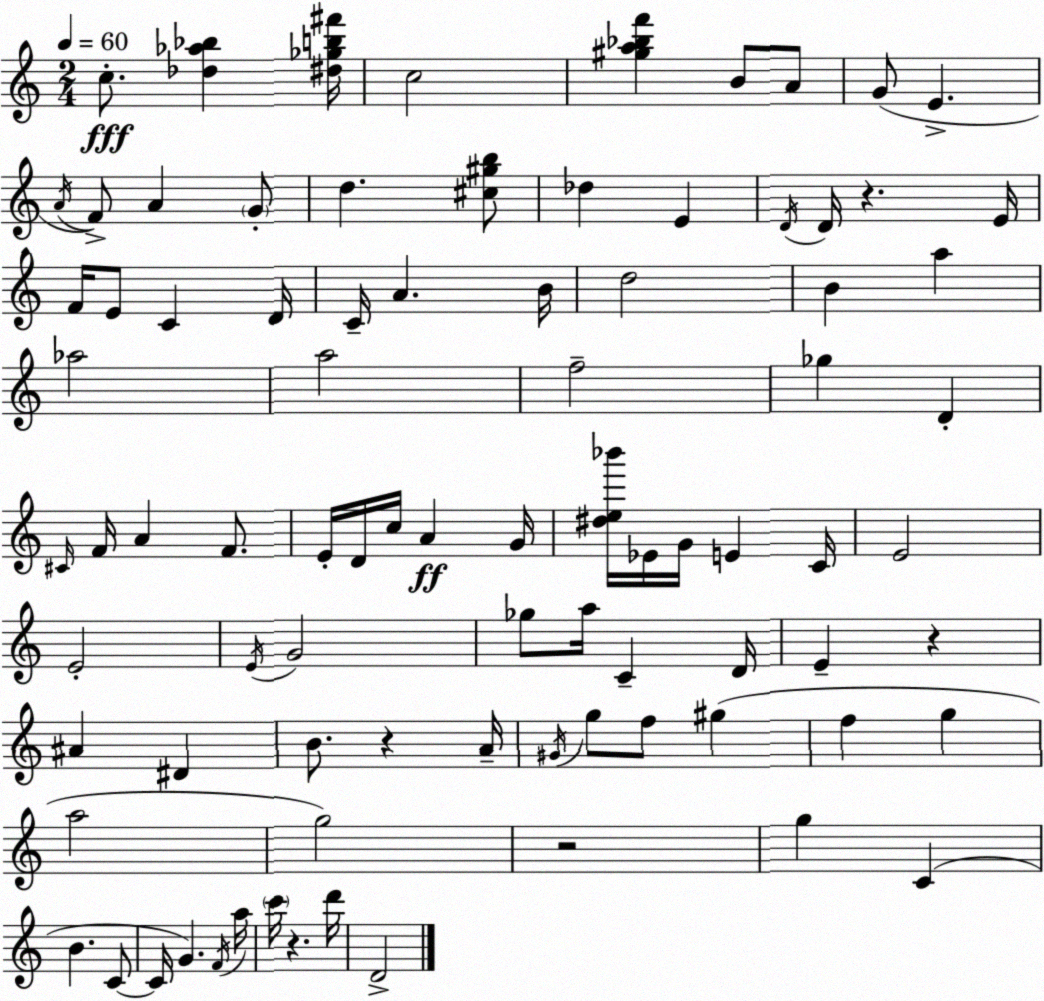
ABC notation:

X:1
T:
M:2/4
L:1/8
Q:1/4=60
K:Am
!fff!.c3/2 [_d_a_b]2 [^d_g=b^f']/2 | c4 | [^ga_bf']2 =B A | (G !accent!E3 |
{/A/2} !accent!F) A2 .G | d3 [^c^gb] | _d2 E2 | {/D/2} D/2 z3 E/2 |
F/2 E C2 D/2 | !tenuto!C/2 A3 B/2 | d4 | B2 a2 |
_a4 | a4 | !tenuto!f4 | _g2 .D2 |
{^C/2} F/2 A2 F3/2 | .E/2 D/2 c/2 !ff!A2 G/2 | [^de_b']/2 _E/2 G/2 =E2 C/2 | E4 |
.E4 | {/E/2} G4 | _g a/2 !tenuto!C2 D/2 | !tenuto!E2 z2 |
^A2 ^D2 | B3/2 z2 !tenuto!A/2 | {/^G/2} =g f (^g2 | f2 g2 |
a4 | g4) | z4 | g2 (C2 |
B3 C- | C/2 G3) {/F/2} a/2 | c'/2 z3 d'/2 | !accent!D4 |]